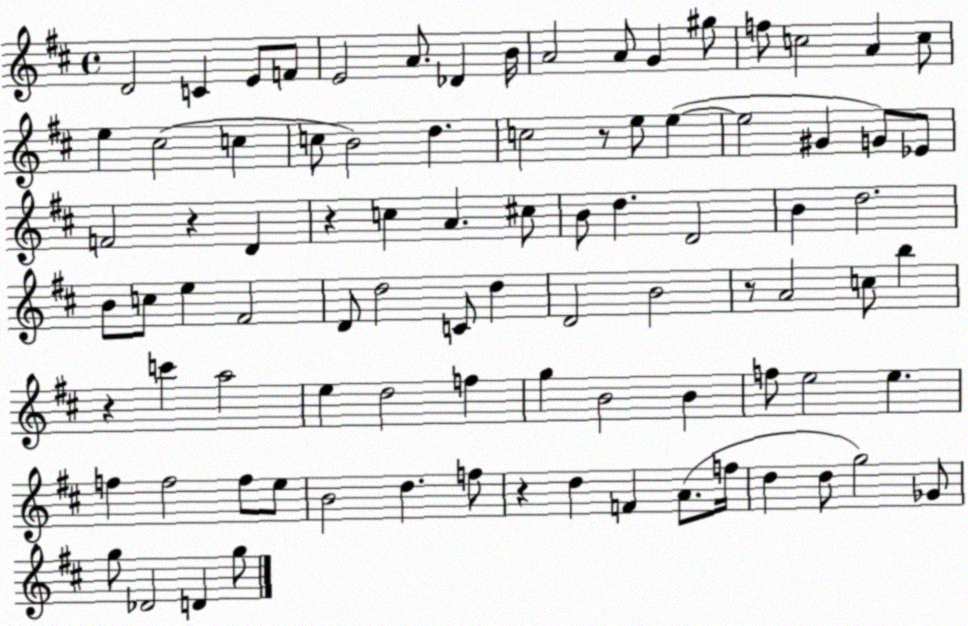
X:1
T:
M:C
L:1/8
K:D
D4 =C2 E =F | E4 A3/2 _D2 B/2 | A4 A G2 ^g | =f =c4 A2 =c |
e2 (c4 =c2 | =c B4) d3 | =c4 z e (e2- | e4 ^G2 =G) _E |
=F4 z2 D2 | z2 =c2 A3 ^c | B d3 D4 | B2 d6 |
B =c e2 F4 | D d4 =C d2 | D4 B4 | z A4 =c b2 |
z2 =c'2 a4 | e2 d4 =f2 | g2 B4 B2 | =f e4 e3 |
=f2 =f4 =f e | B4 d3 =f | z2 d2 =F2 (A3/2 =f/2 | d2 d g4) _G |
g _D4 =D2 g |]